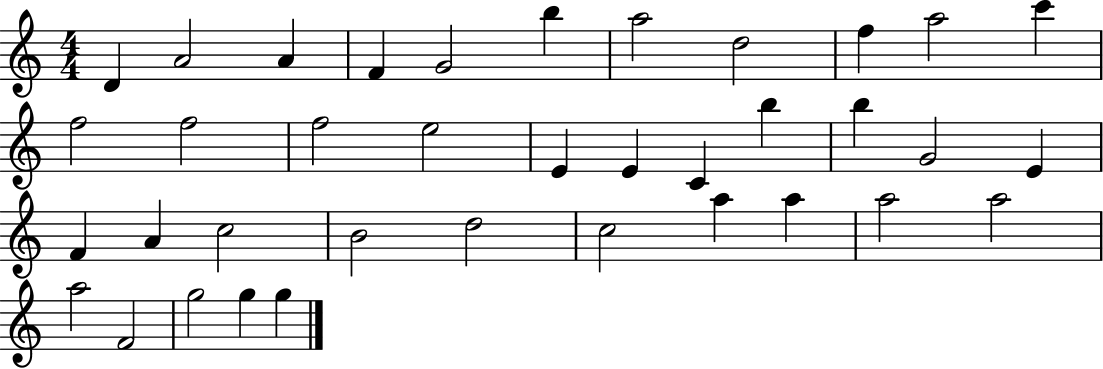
{
  \clef treble
  \numericTimeSignature
  \time 4/4
  \key c \major
  d'4 a'2 a'4 | f'4 g'2 b''4 | a''2 d''2 | f''4 a''2 c'''4 | \break f''2 f''2 | f''2 e''2 | e'4 e'4 c'4 b''4 | b''4 g'2 e'4 | \break f'4 a'4 c''2 | b'2 d''2 | c''2 a''4 a''4 | a''2 a''2 | \break a''2 f'2 | g''2 g''4 g''4 | \bar "|."
}